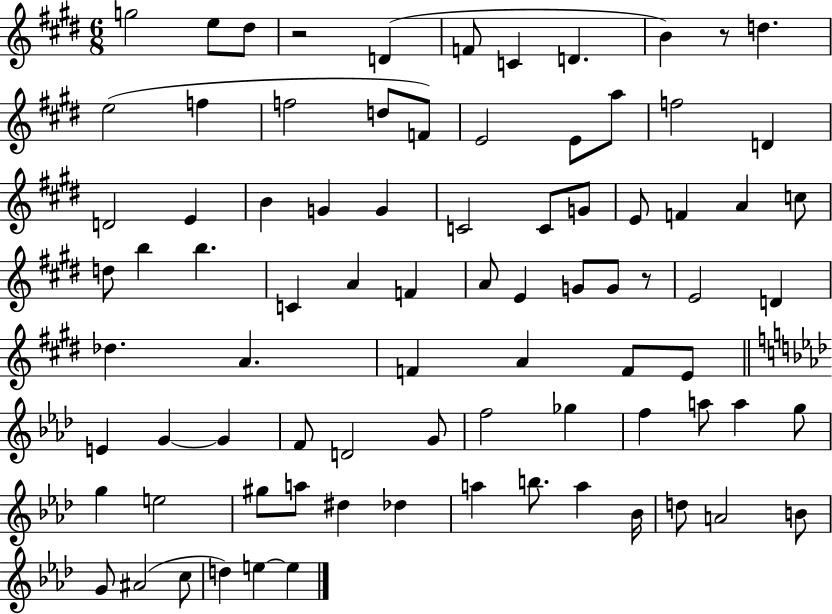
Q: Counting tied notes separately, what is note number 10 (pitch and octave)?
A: E5